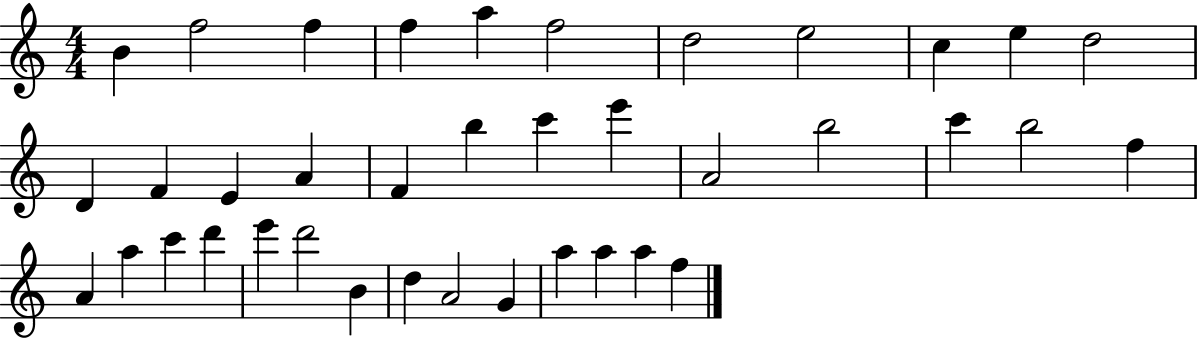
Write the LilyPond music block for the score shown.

{
  \clef treble
  \numericTimeSignature
  \time 4/4
  \key c \major
  b'4 f''2 f''4 | f''4 a''4 f''2 | d''2 e''2 | c''4 e''4 d''2 | \break d'4 f'4 e'4 a'4 | f'4 b''4 c'''4 e'''4 | a'2 b''2 | c'''4 b''2 f''4 | \break a'4 a''4 c'''4 d'''4 | e'''4 d'''2 b'4 | d''4 a'2 g'4 | a''4 a''4 a''4 f''4 | \break \bar "|."
}